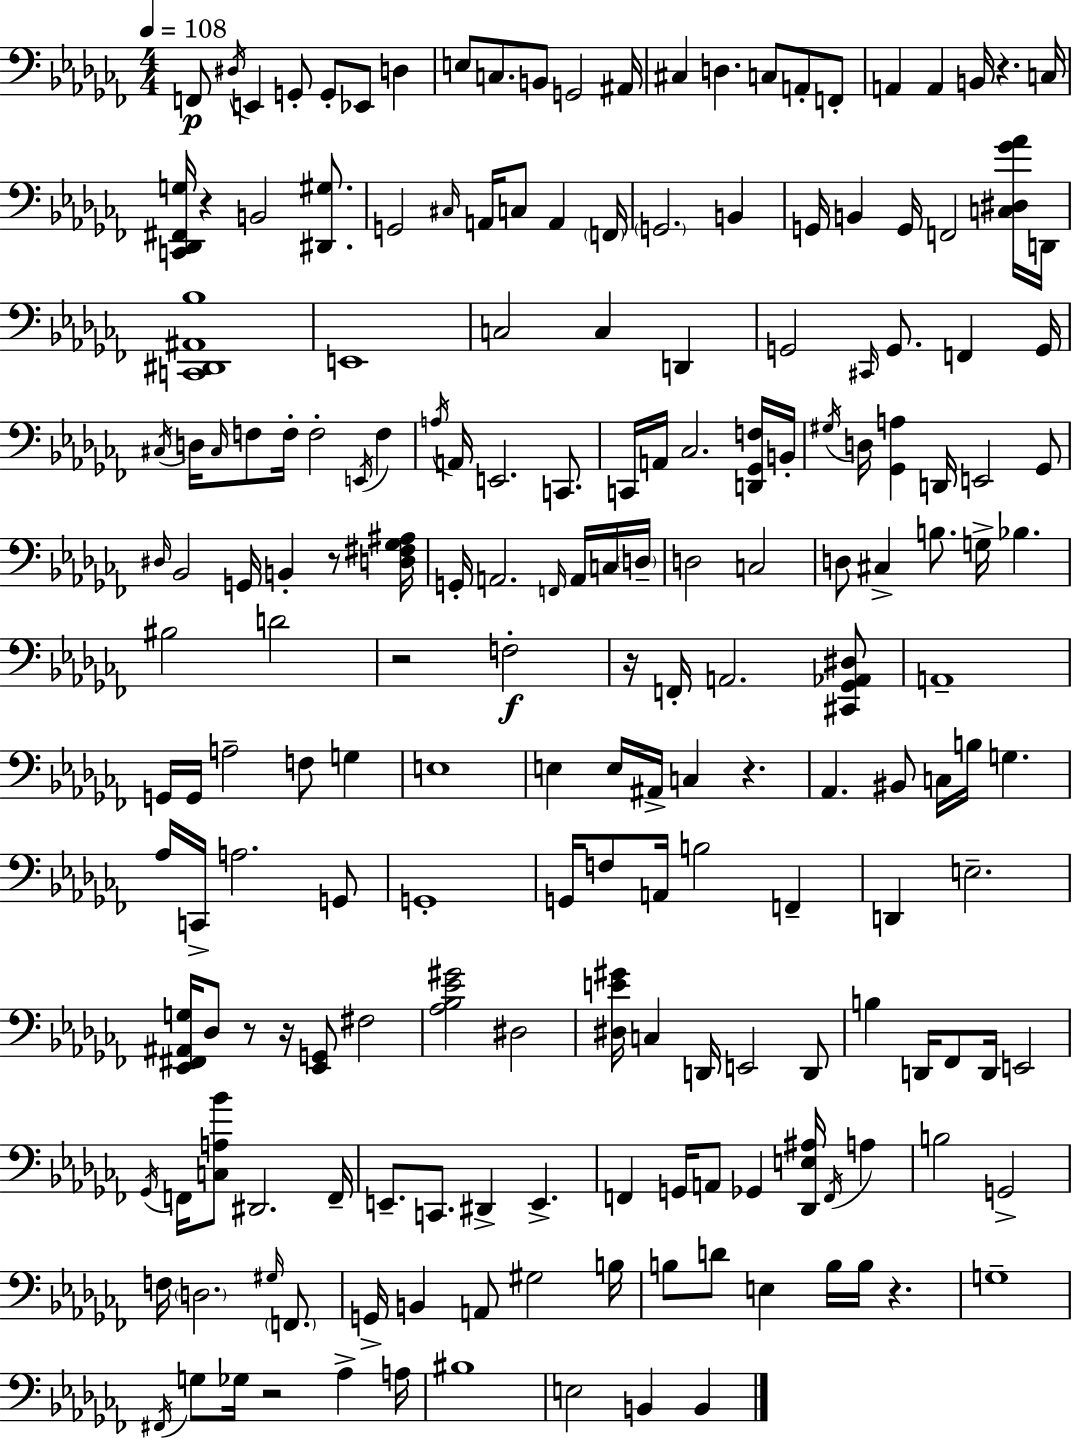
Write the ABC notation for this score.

X:1
T:
M:4/4
L:1/8
Q:1/4=108
K:Abm clef=bass
!p!=F,, {/^D,/2} =E,,2 .=G,, .=G,, _E,, =D,2 | =E, =C,3/2 =B,, =G,,4 ^A,,/2 | ^C,2 =D,3 =C, .=A,, .=F,, | =A,,2 =A,,2 =B,,/2 z3 =C,/2 |
[=C,,D,,^F,,=G,]/2 z2 =B,,4 [^D,,^G,]3/2 | =G,,4 {^C,/2} =A,,/2 =C, =A,,2 =F,,/2 | =G,,6 =B,,2 | =G,,/2 =B,,2 =G,,/2 =F,,4 [=C,^D,_GA]/2 =D,,/2 |
[=C,,^D,,^A,,B,]8 | =E,,8 | =C,4 =C,2 =D,,2 | =G,,4 {^C,,/2} =G,,3/2 =F,,2 =G,,/2 |
{/^C,/2} =D,/2 {^C,/2} =F, .=F,/2 .=F,4 {/=E,,/2} =F,2 | {/=A,/2} =A,,/2 =E,,6 =C,,3/2 | =C,,/2 =A,,/2 _C,6 [=D,,G,,=F,]/2 .=B,,/2 | {/^G,/2} =D,/2 [_G,,=A,]2 =D,,/2 =E,,4 _G,, |
{^D,/2} B,,4 =G,,/2 .=B,,2 z [=D,^F,_G,^A,]/2 | .=G,,/2 =A,,6 {=F,,/2} =A,,/2 =C,/2 !tenuto!=D,/2 | =D,4 =C,4 | =D, !accent!^C,2 =B,3/2 !accent!=G,/2 _B,3 |
^B,4 =D4 | z4 !f!.=F,4 | z/2 .=F,,/2 =A,,6 [^C,,G,,_A,,^D,] | !tenuto!=A,,8 |
=G,,/2 =G,,/2 !tenuto!=A,4 =F, =G,2 | =E,8 | =E,2 =E,/2 !accent!^A,,/2 =C,2 z3 | A,,3 ^B,, =C,/2 =B,/2 =G,3 |
A,/2 !accent!=C,,/2 =A,6 =G,, | .=G,,8 | =G,,/2 =F, =A,,/2 =B,4 !tenuto!=F,,2 | =D,,2 !tenuto!=E,6 |
[E,,^F,,^A,,=G,]/2 D, z z/2 [E,,=G,,] ^F,4 | [A,B,E^G]4 ^D,4 | [^D,=E^G]/2 =C,2 =D,,/2 =E,,4 =D,, | =B,2 =D,,/2 F,, =D,,/2 =E,,4 |
{/G,,/2} =F,,/2 [=C,=A,B] ^D,,6 !tenuto!=F,,/2 | !tenuto!=E,,3/2 =C,,3/2 !accent!^D,,2 !accent!=E,,3 | =F,,2 =G,,/2 =A,, _G,,2 [D,,=E,^A,]/2 {/=F,,/2} =A,2 | =B,4 !accent!=G,,4 |
=F,/2 =D,6 {^G,/2} =F,,3/2 | !accent!=G,,/2 =B,,2 =A,, ^G,4 =B,/2 | =B, =D =E,2 =B,/2 =B,/2 z3 | !tenuto!=G,8 |
{/^F,,/2} =G, _G,/2 z4 !accent!A,2 =A,/2 | ^B,8 | =E,4 =B,,2 =B,,2 |]